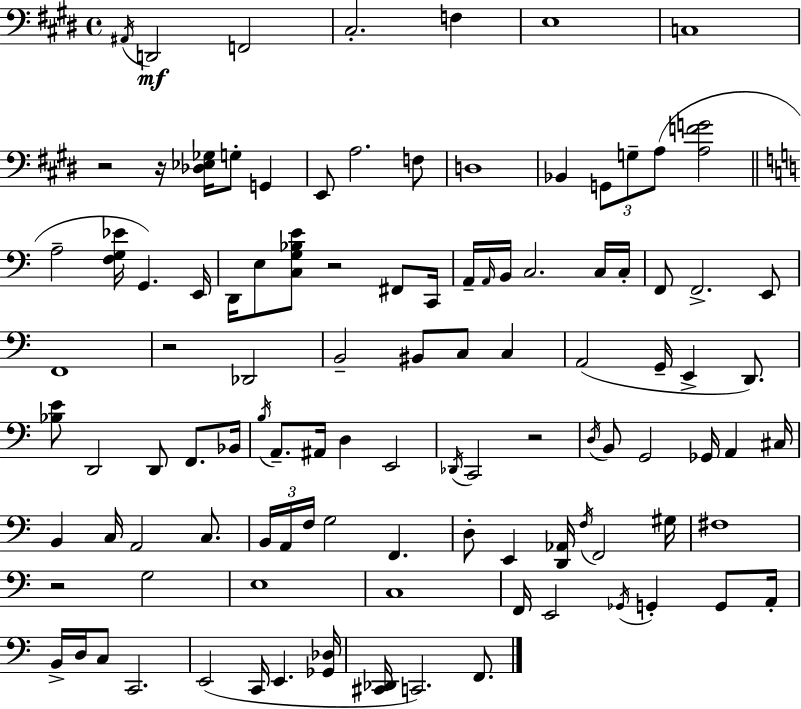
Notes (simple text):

{A#2/s} D2/h F2/h C#3/h. F3/q E3/w C3/w R/h R/s [Db3,Eb3,Gb3]/s G3/e G2/q E2/e A3/h. F3/e D3/w Bb2/q 3(G2/e G3/e A3/e) [A3,F4,G4]/h A3/h [F3,G3,Eb4]/s G2/q. E2/s D2/s E3/e [C3,G3,Bb3,E4]/e R/h F#2/e C2/s A2/s {A2/s} B2/s C3/h. C3/s C3/s F2/e F2/h. E2/e F2/w R/h Db2/h B2/h B#2/e C3/e C3/q A2/h G2/s E2/q D2/e. [Bb3,E4]/e D2/h D2/e F2/e. Bb2/s {B3/s} A2/e. A#2/s D3/q E2/h {Db2/s} C2/h R/h {D3/s} B2/e G2/h Gb2/s A2/q C#3/s B2/q C3/s A2/h C3/e. 3(B2/s A2/s F3/s) G3/h F2/q. D3/e E2/q [D2,Ab2]/s {F3/s} F2/h G#3/s F#3/w R/h G3/h E3/w C3/w F2/s E2/h {Gb2/s} G2/q G2/e A2/s B2/s D3/s C3/e C2/h. E2/h C2/s E2/q. [Gb2,Db3]/s [C#2,Db2]/s C2/h. F2/e.